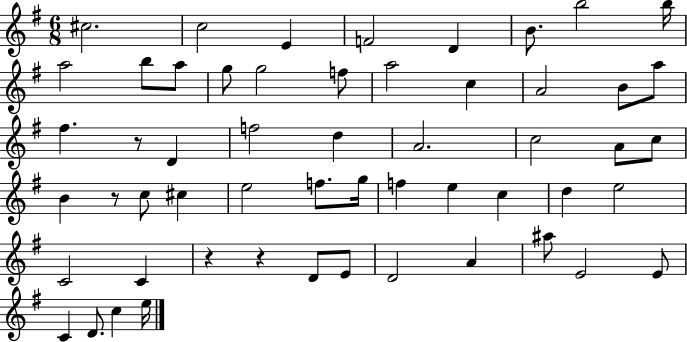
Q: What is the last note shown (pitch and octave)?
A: E5